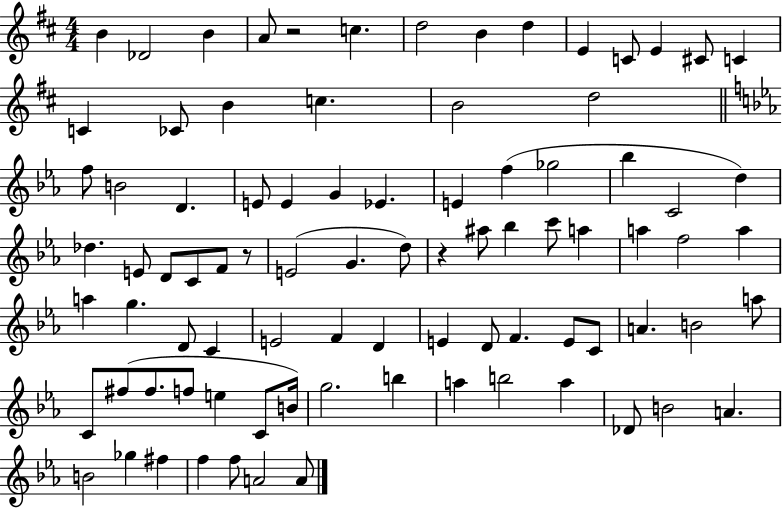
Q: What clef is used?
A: treble